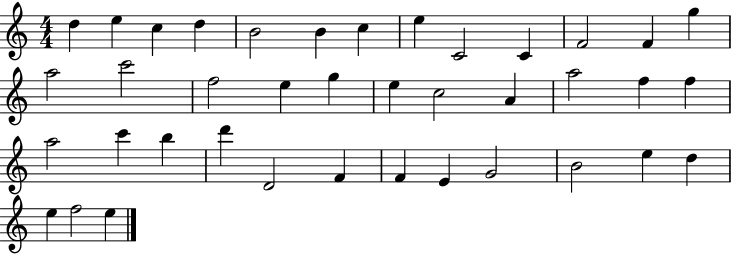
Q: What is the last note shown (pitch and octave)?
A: E5